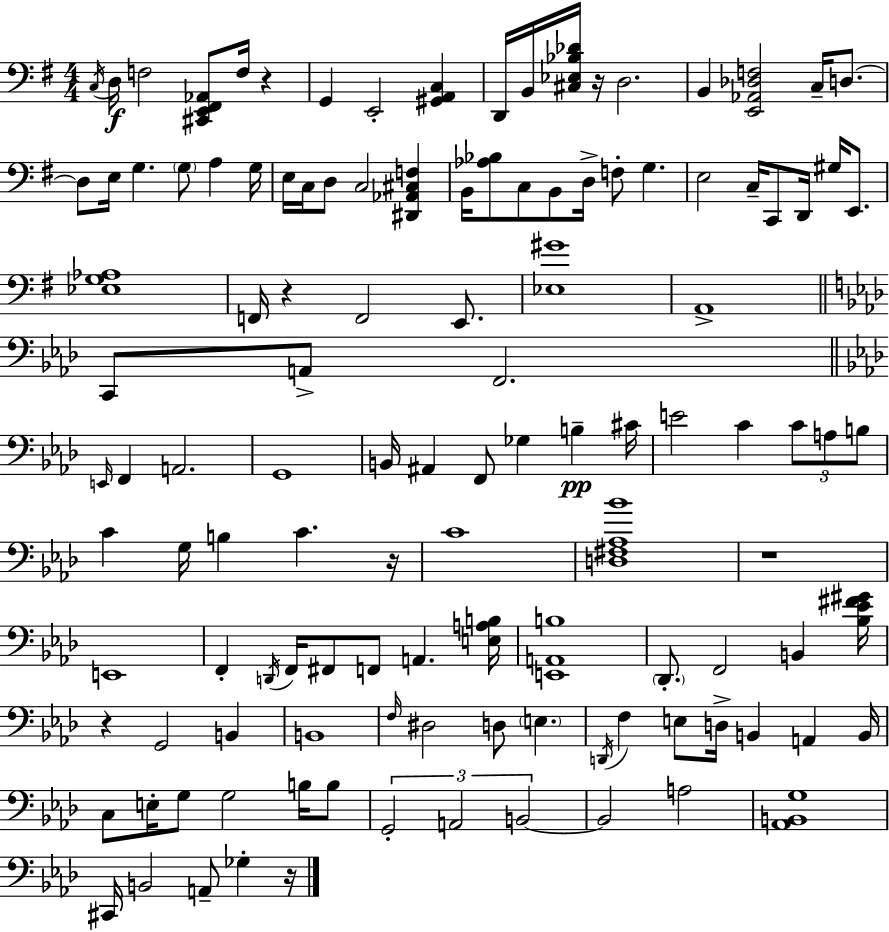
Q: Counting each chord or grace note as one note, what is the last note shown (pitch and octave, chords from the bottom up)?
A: Gb3